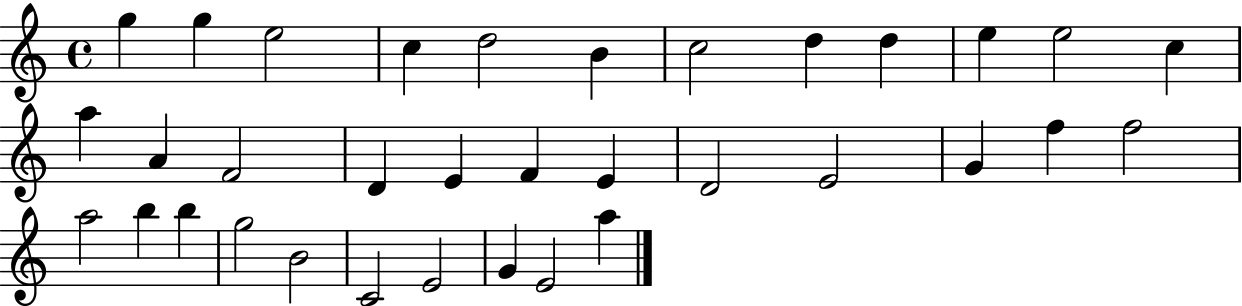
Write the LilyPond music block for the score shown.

{
  \clef treble
  \time 4/4
  \defaultTimeSignature
  \key c \major
  g''4 g''4 e''2 | c''4 d''2 b'4 | c''2 d''4 d''4 | e''4 e''2 c''4 | \break a''4 a'4 f'2 | d'4 e'4 f'4 e'4 | d'2 e'2 | g'4 f''4 f''2 | \break a''2 b''4 b''4 | g''2 b'2 | c'2 e'2 | g'4 e'2 a''4 | \break \bar "|."
}